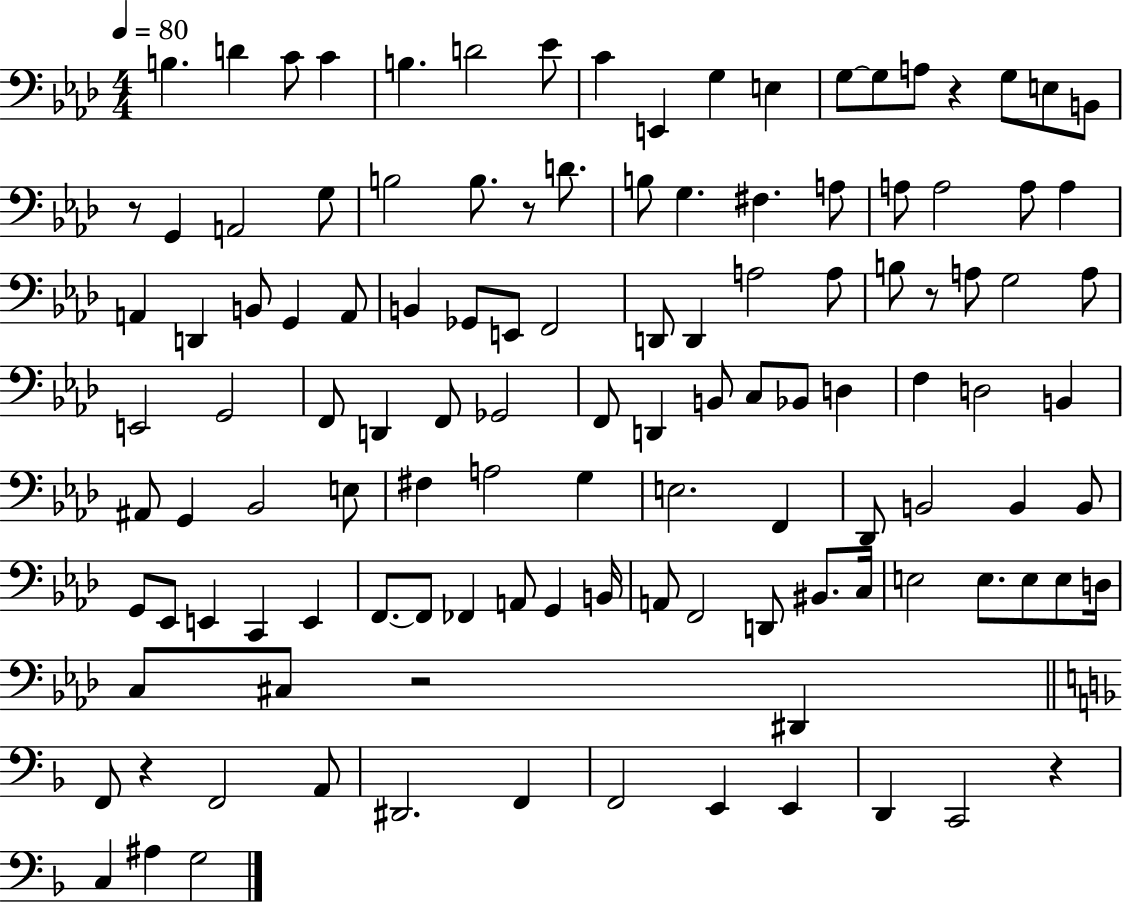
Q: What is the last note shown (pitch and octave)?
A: G3